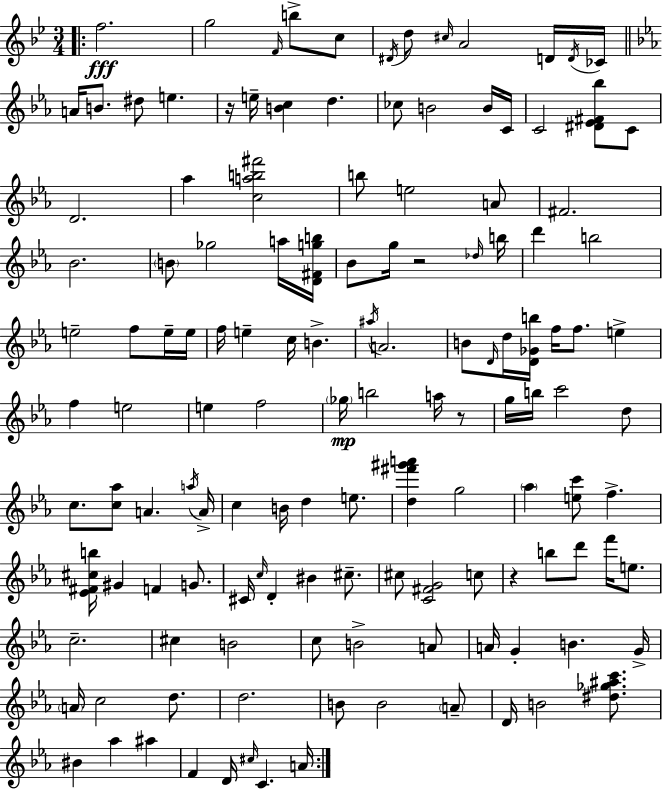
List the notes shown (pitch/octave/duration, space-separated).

F5/h. G5/h {F4/s} B5/e C5/e {D#4/s} D5/e {C#5/s} A4/h D4/s {D4/s} Cb4/s A4/s B4/e. D#5/e E5/q. R/s E5/s [B4,C5]/q D5/q. Cb5/e B4/h B4/s C4/s C4/h [D#4,Eb4,F#4,Bb5]/e C4/e D4/h. Ab5/q [C5,A5,B5,F#6]/h B5/e E5/h A4/e F#4/h. Bb4/h. B4/e Gb5/h A5/s [D4,F#4,G5,B5]/s Bb4/e G5/s R/h {Db5/s} B5/s D6/q B5/h E5/h F5/e E5/s E5/s F5/s E5/q C5/s B4/q. {A#5/s} A4/h. B4/e {D4/s} D5/s [D4,Gb4,B5]/s F5/s F5/e. E5/q F5/q E5/h E5/q F5/h Gb5/s B5/h A5/s R/e G5/s B5/s C6/h D5/e C5/e. [C5,Ab5]/e A4/q. {A5/s} A4/s C5/q B4/s D5/q E5/e. [D5,F#6,G#6,A6]/q G5/h Ab5/q [E5,C6]/e F5/q. [Eb4,F#4,C#5,B5]/s G#4/q F4/q G4/e. C#4/s {C5/s} D4/q B#4/q C#5/e. C#5/e [C4,F#4,G4]/h C5/e R/q B5/e D6/e F6/s E5/e. C5/h. C#5/q B4/h C5/e B4/h A4/e A4/s G4/q B4/q. G4/s A4/s C5/h D5/e. D5/h. B4/e B4/h A4/e D4/s B4/h [D#5,Gb5,A#5,C6]/e. B#4/q Ab5/q A#5/q F4/q D4/s {C#5/s} C4/q. A4/s